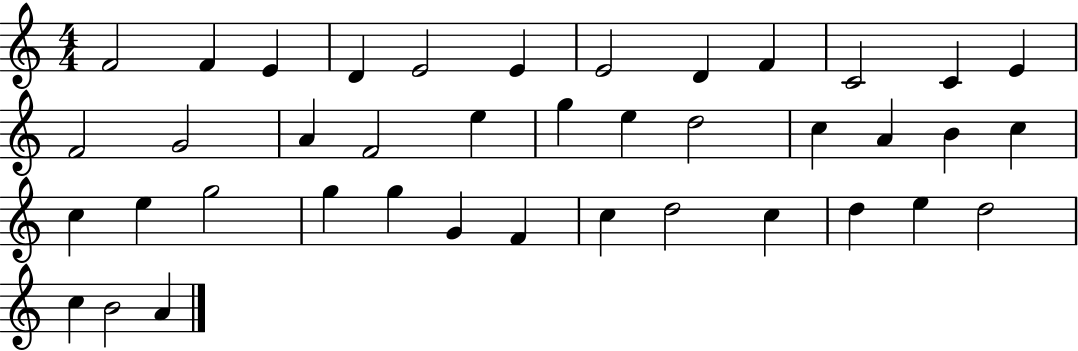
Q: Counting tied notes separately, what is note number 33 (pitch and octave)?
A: D5